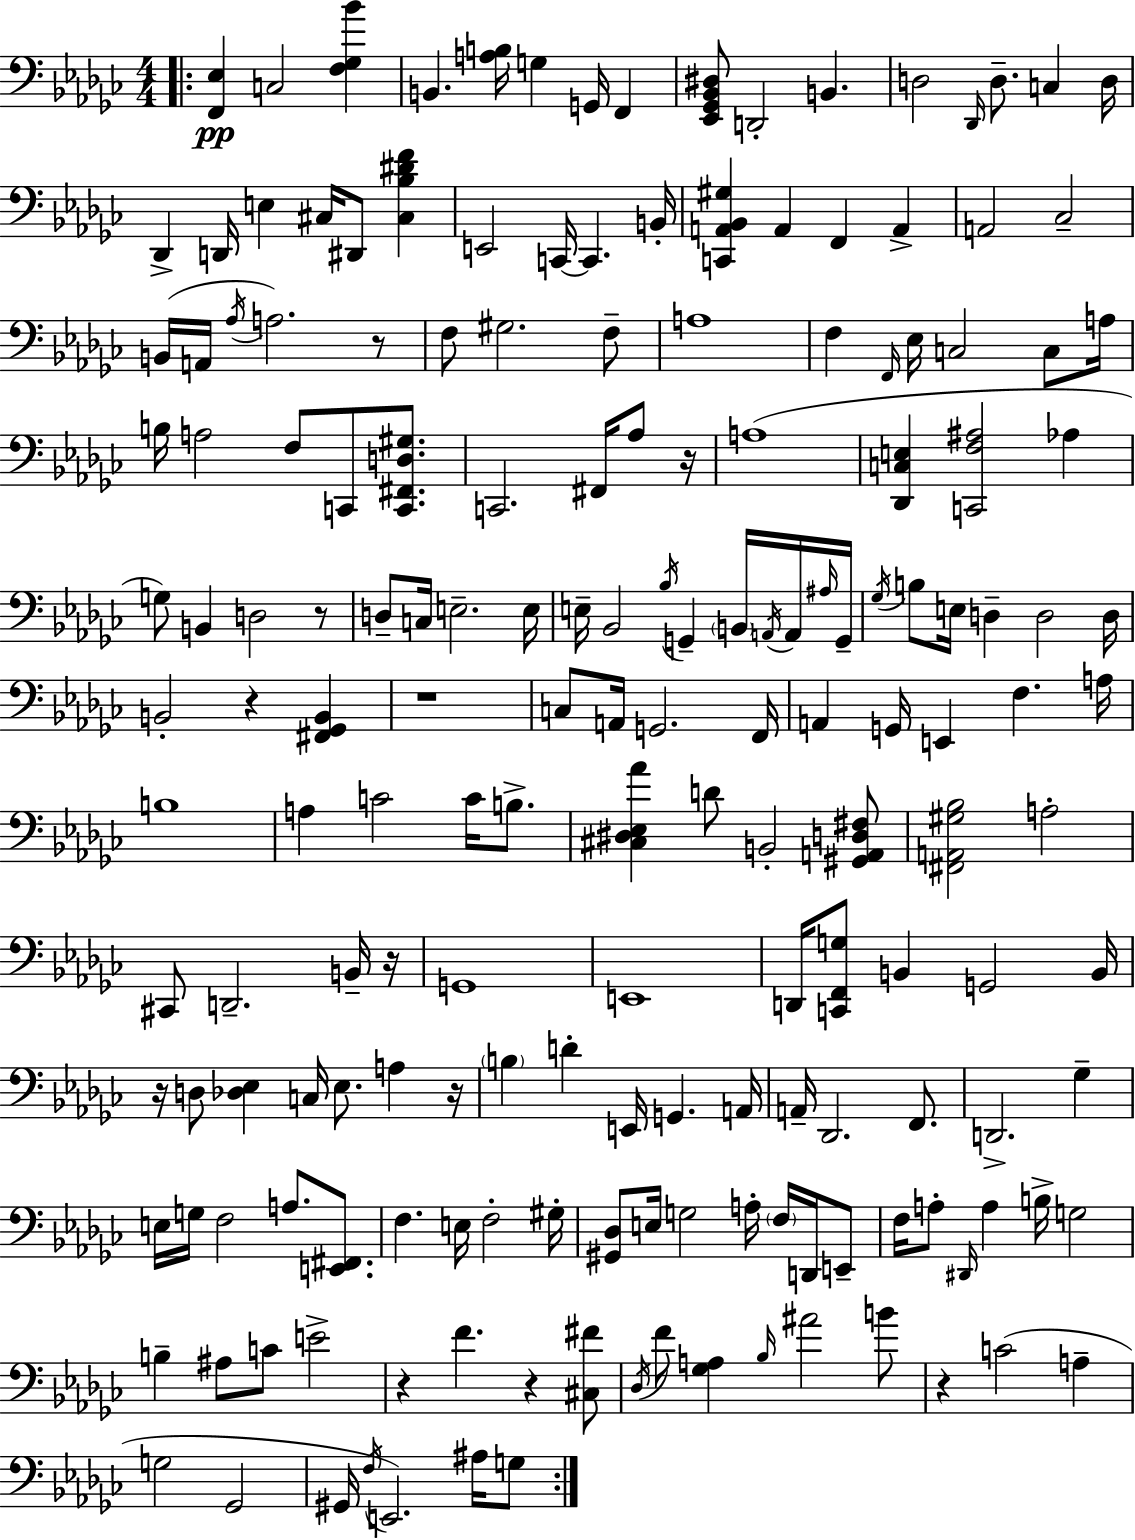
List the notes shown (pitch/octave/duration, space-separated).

[F2,Eb3]/q C3/h [F3,Gb3,Bb4]/q B2/q. [A3,B3]/s G3/q G2/s F2/q [Eb2,Gb2,Bb2,D#3]/e D2/h B2/q. D3/h {Db2/s} D3/e. C3/q D3/s Db2/q D2/s E3/q C#3/s D#2/e [C#3,Bb3,D#4,F4]/q E2/h C2/s C2/q. B2/s [C2,A2,Bb2,G#3]/q A2/q F2/q A2/q A2/h Cb3/h B2/s A2/s {Ab3/s} A3/h. R/e F3/e G#3/h. F3/e A3/w F3/q {F2/s} Eb3/s C3/h C3/e A3/s B3/s A3/h F3/e C2/e [C2,F#2,D3,G#3]/e. C2/h. F#2/s Ab3/e R/s A3/w [Db2,C3,E3]/q [C2,F3,A#3]/h Ab3/q G3/e B2/q D3/h R/e D3/e C3/s E3/h. E3/s E3/s Bb2/h {Bb3/s} G2/q B2/s {A2/s} A2/s {A#3/s} G2/s {Gb3/s} B3/e E3/s D3/q D3/h D3/s B2/h R/q [F#2,Gb2,B2]/q R/w C3/e A2/s G2/h. F2/s A2/q G2/s E2/q F3/q. A3/s B3/w A3/q C4/h C4/s B3/e. [C#3,D#3,Eb3,Ab4]/q D4/e B2/h [G#2,A2,D3,F#3]/e [F#2,A2,G#3,Bb3]/h A3/h C#2/e D2/h. B2/s R/s G2/w E2/w D2/s [C2,F2,G3]/e B2/q G2/h B2/s R/s D3/e [Db3,Eb3]/q C3/s Eb3/e. A3/q R/s B3/q D4/q E2/s G2/q. A2/s A2/s Db2/h. F2/e. D2/h. Gb3/q E3/s G3/s F3/h A3/e. [E2,F#2]/e. F3/q. E3/s F3/h G#3/s [G#2,Db3]/e E3/s G3/h A3/s F3/s D2/s E2/e F3/s A3/e {D#2/s} A3/q B3/s G3/h B3/q A#3/e C4/e E4/h R/q F4/q. R/q [C#3,F#4]/e {Db3/s} F4/e [Gb3,A3]/q {Bb3/s} A#4/h B4/e R/q C4/h A3/q G3/h Gb2/h G#2/s {F3/s} E2/h. A#3/s G3/e